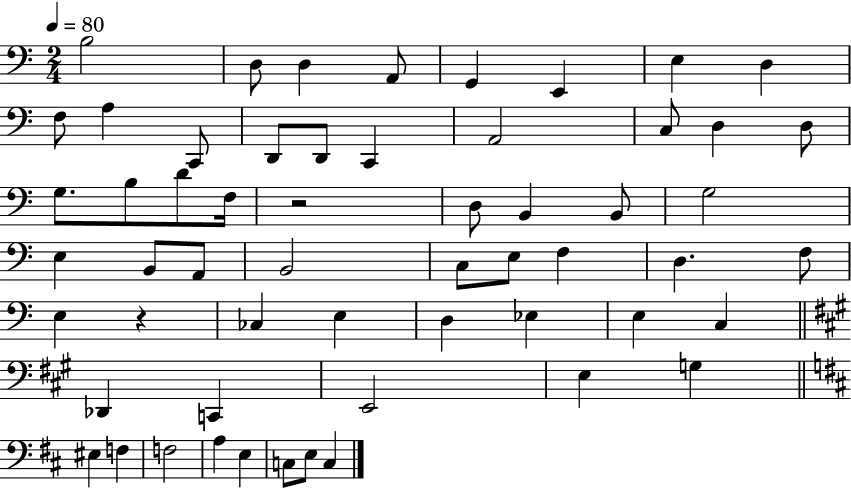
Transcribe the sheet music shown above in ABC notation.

X:1
T:
M:2/4
L:1/8
Q:1/4=80
K:C clef=bass
B,4 | D, D,2 A,, | G,,2 E,,2 | E,2 D,2 |
F, A,2 C,, | D,, D,, C,,2 | A,,4 | C, D,2 D, |
G,3/2 B, D F,/2 | z4 | D, B,,2 B,, | G,4 |
E,2 B,, A,, | B,,4 | C, E, F,2 | D,3 F, |
E,2 z2 | _C,2 E,2 | D,2 _E,2 | E,2 C,2 ||
K:A clef=bass
_D,,2 =C,,2 | E,,4 | E,2 =G,2 ||
K:Bm clef=bass
^E,2 =F,2 | =F,4 | A,2 E,2 | =C, E, =C,2 |]